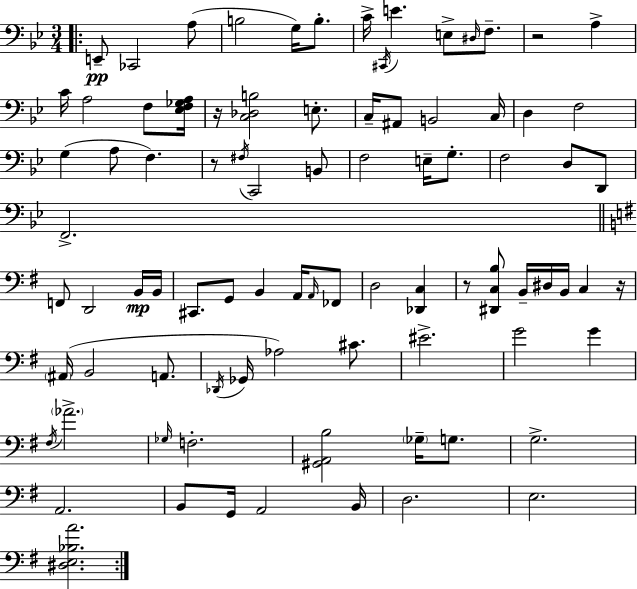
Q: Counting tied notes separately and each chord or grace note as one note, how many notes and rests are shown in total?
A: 86